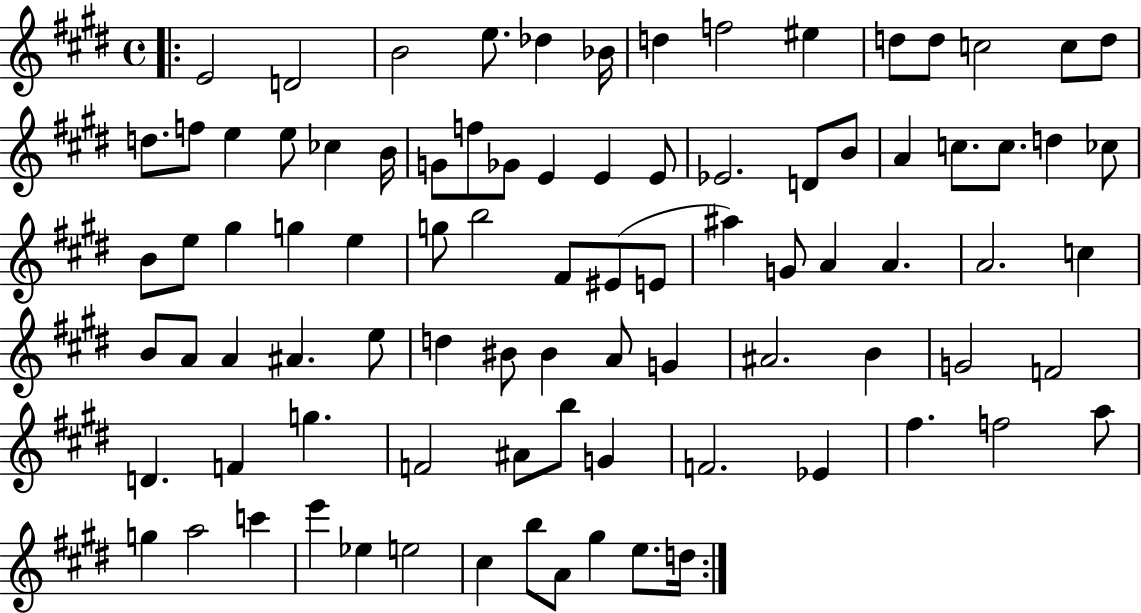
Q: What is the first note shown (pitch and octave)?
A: E4